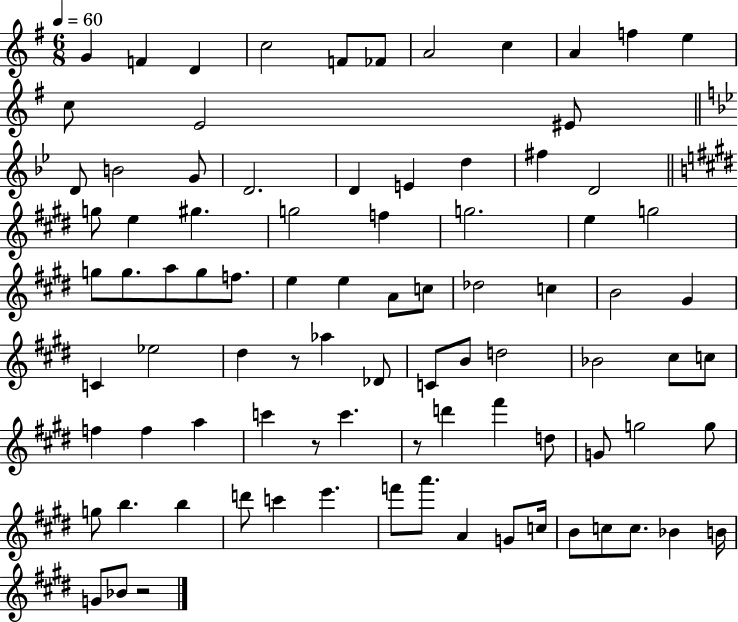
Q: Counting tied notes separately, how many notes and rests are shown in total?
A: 88